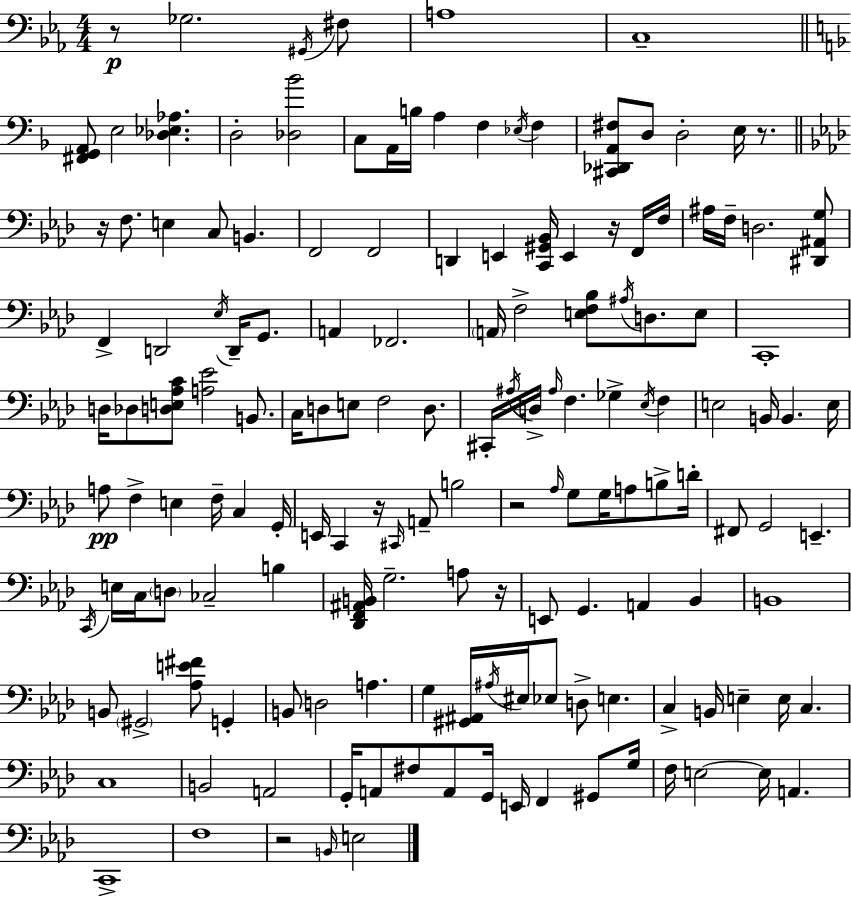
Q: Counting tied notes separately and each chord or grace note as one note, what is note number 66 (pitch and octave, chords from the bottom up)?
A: F3